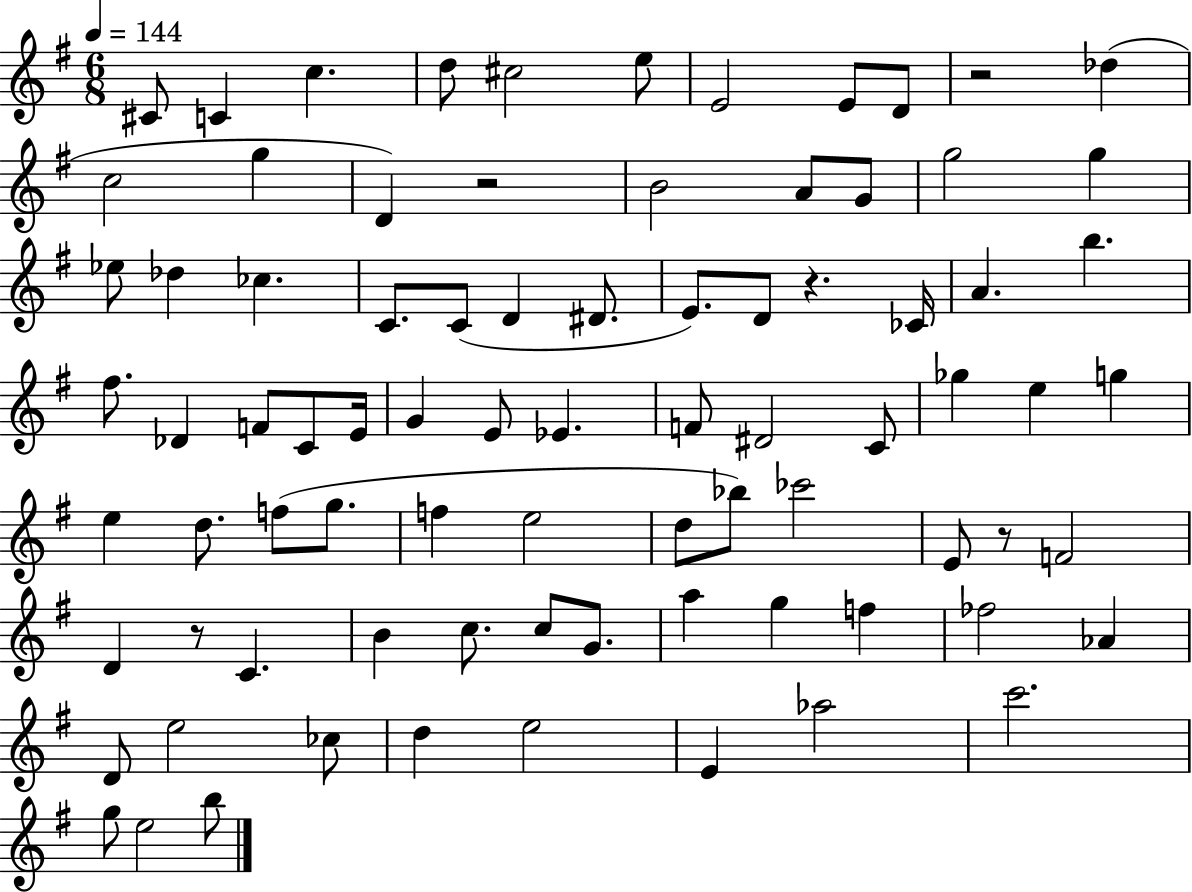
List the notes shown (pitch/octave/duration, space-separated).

C#4/e C4/q C5/q. D5/e C#5/h E5/e E4/h E4/e D4/e R/h Db5/q C5/h G5/q D4/q R/h B4/h A4/e G4/e G5/h G5/q Eb5/e Db5/q Cb5/q. C4/e. C4/e D4/q D#4/e. E4/e. D4/e R/q. Cb4/s A4/q. B5/q. F#5/e. Db4/q F4/e C4/e E4/s G4/q E4/e Eb4/q. F4/e D#4/h C4/e Gb5/q E5/q G5/q E5/q D5/e. F5/e G5/e. F5/q E5/h D5/e Bb5/e Cb6/h E4/e R/e F4/h D4/q R/e C4/q. B4/q C5/e. C5/e G4/e. A5/q G5/q F5/q Fb5/h Ab4/q D4/e E5/h Cb5/e D5/q E5/h E4/q Ab5/h C6/h. G5/e E5/h B5/e